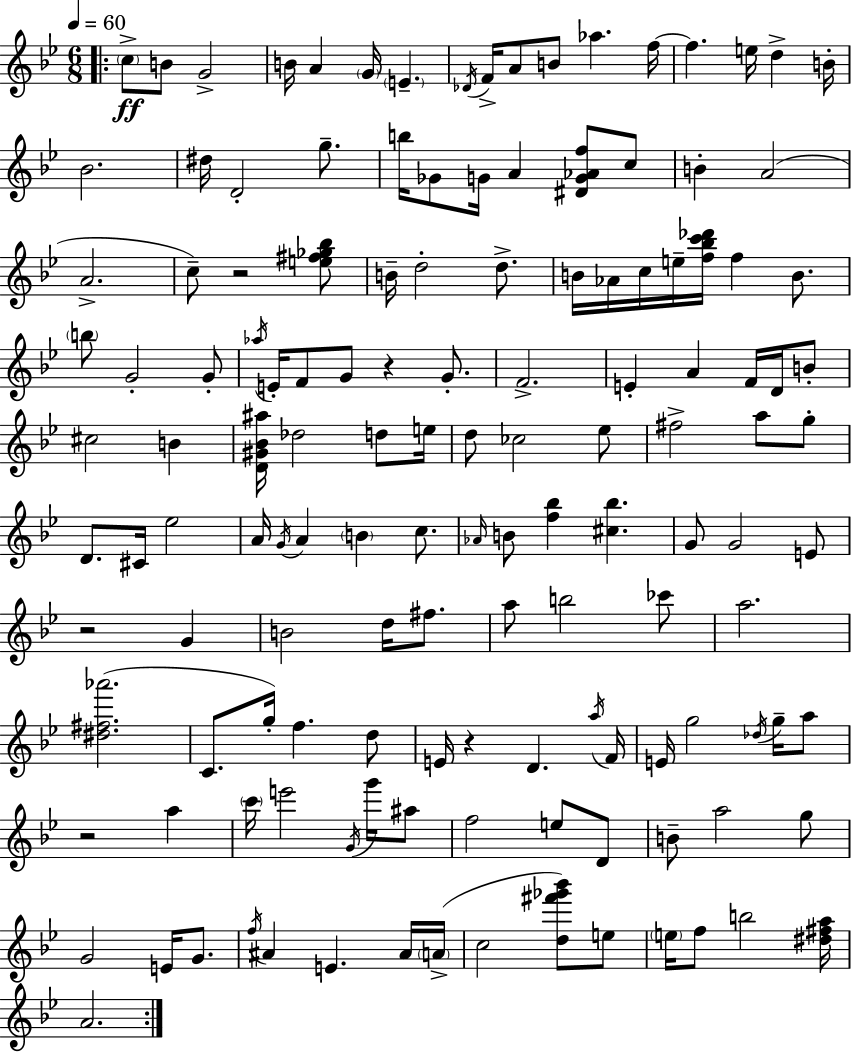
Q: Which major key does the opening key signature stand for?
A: Bb major